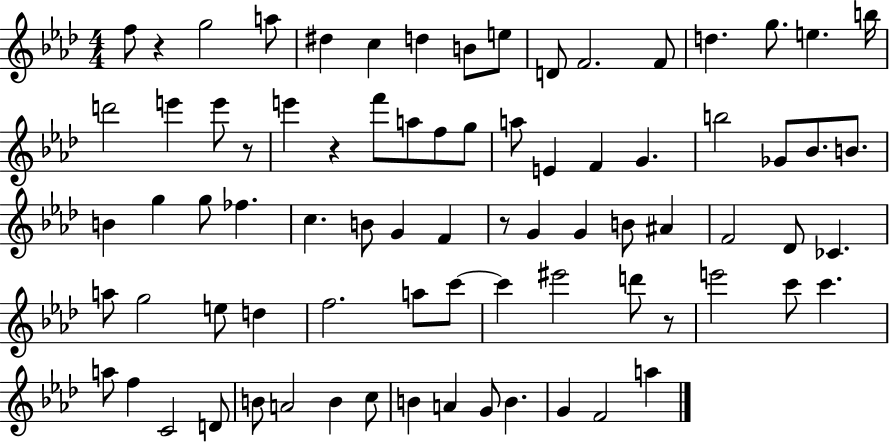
F5/e R/q G5/h A5/e D#5/q C5/q D5/q B4/e E5/e D4/e F4/h. F4/e D5/q. G5/e. E5/q. B5/s D6/h E6/q E6/e R/e E6/q R/q F6/e A5/e F5/e G5/e A5/e E4/q F4/q G4/q. B5/h Gb4/e Bb4/e. B4/e. B4/q G5/q G5/e Fb5/q. C5/q. B4/e G4/q F4/q R/e G4/q G4/q B4/e A#4/q F4/h Db4/e Cb4/q. A5/e G5/h E5/e D5/q F5/h. A5/e C6/e C6/q E#6/h D6/e R/e E6/h C6/e C6/q. A5/e F5/q C4/h D4/e B4/e A4/h B4/q C5/e B4/q A4/q G4/e B4/q. G4/q F4/h A5/q